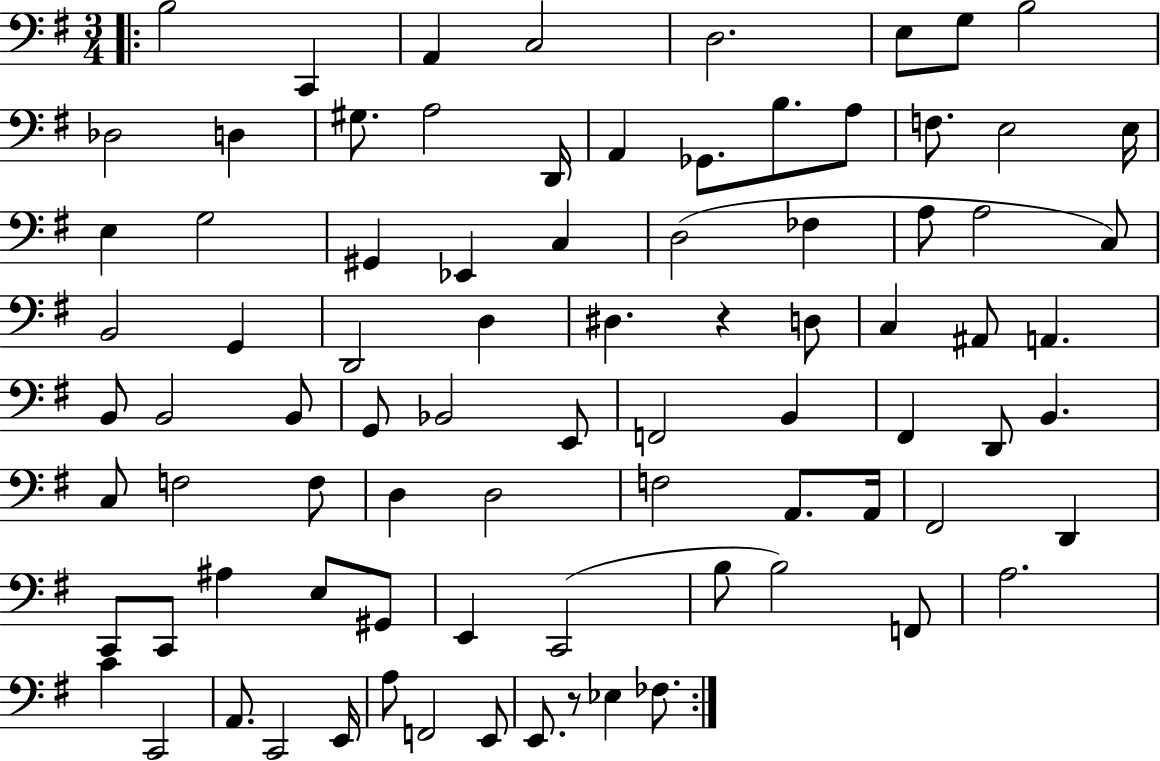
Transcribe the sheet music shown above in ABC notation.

X:1
T:
M:3/4
L:1/8
K:G clef=bass
|: B,4 C,,2 | A,,2 C,4 | D,6 | E, G, B,4 |
_D,4 =D,2 | ^G,3/2 A,4 D,,/2 | A,,2 _G,,3/2 B,3/2 A, | =F,3/2 E,4 E,/2 |
E,2 G,4 | ^G,,2 _E,,2 C,2 | (D,4 _F,2 | A, A,4 C,) |
B,,4 G,,2 | D,,4 D,2 | ^D,3 z2 =D, | C,2 ^A,, =A,,3 |
B,, B,,4 B,, | G,, _B,,4 E,, | =F,,4 B,,2 | F,,2 D,, B,,3 |
C, =F,4 =F, | D,2 D,4 | =F,4 A,,3/2 A,,/2 | F,,4 D,,2 |
C,, C,, ^A,2 E, ^G,, | E,,2 (C,,4 | B, B,4) =F,, | A,6 |
C2 C,,4 | A,,3/2 C,,4 E,,/2 | A, =F,,4 E,, | E,,3/2 z _E,2 _F,3/2 :|